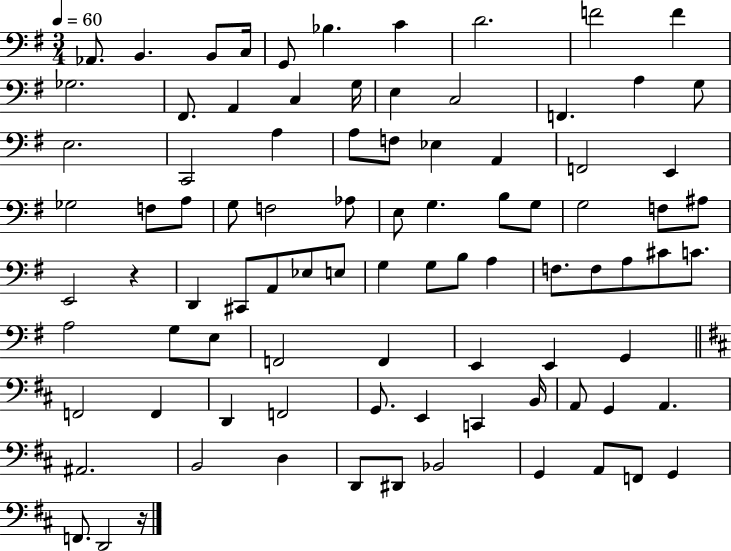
{
  \clef bass
  \numericTimeSignature
  \time 3/4
  \key g \major
  \tempo 4 = 60
  aes,8. b,4. b,8 c16 | g,8 bes4. c'4 | d'2. | f'2 f'4 | \break ges2. | fis,8. a,4 c4 g16 | e4 c2 | f,4. a4 g8 | \break e2. | c,2 a4 | a8 f8 ees4 a,4 | f,2 e,4 | \break ges2 f8 a8 | g8 f2 aes8 | e8 g4. b8 g8 | g2 f8 ais8 | \break e,2 r4 | d,4 cis,8 a,8 ees8 e8 | g4 g8 b8 a4 | f8. f8 a8 cis'8 c'8. | \break a2 g8 e8 | f,2 f,4 | e,4 e,4 g,4 | \bar "||" \break \key d \major f,2 f,4 | d,4 f,2 | g,8. e,4 c,4 b,16 | a,8 g,4 a,4. | \break ais,2. | b,2 d4 | d,8 dis,8 bes,2 | g,4 a,8 f,8 g,4 | \break f,8. d,2 r16 | \bar "|."
}